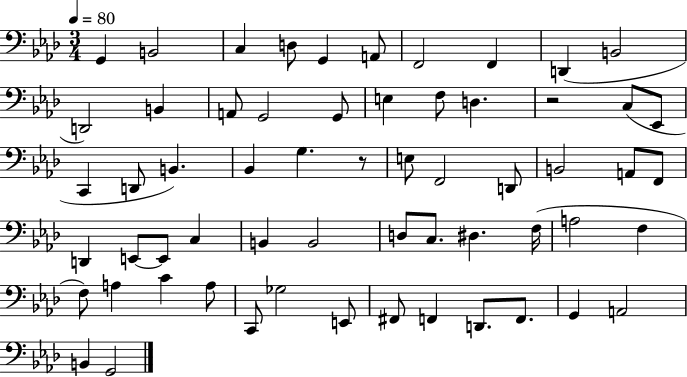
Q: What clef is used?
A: bass